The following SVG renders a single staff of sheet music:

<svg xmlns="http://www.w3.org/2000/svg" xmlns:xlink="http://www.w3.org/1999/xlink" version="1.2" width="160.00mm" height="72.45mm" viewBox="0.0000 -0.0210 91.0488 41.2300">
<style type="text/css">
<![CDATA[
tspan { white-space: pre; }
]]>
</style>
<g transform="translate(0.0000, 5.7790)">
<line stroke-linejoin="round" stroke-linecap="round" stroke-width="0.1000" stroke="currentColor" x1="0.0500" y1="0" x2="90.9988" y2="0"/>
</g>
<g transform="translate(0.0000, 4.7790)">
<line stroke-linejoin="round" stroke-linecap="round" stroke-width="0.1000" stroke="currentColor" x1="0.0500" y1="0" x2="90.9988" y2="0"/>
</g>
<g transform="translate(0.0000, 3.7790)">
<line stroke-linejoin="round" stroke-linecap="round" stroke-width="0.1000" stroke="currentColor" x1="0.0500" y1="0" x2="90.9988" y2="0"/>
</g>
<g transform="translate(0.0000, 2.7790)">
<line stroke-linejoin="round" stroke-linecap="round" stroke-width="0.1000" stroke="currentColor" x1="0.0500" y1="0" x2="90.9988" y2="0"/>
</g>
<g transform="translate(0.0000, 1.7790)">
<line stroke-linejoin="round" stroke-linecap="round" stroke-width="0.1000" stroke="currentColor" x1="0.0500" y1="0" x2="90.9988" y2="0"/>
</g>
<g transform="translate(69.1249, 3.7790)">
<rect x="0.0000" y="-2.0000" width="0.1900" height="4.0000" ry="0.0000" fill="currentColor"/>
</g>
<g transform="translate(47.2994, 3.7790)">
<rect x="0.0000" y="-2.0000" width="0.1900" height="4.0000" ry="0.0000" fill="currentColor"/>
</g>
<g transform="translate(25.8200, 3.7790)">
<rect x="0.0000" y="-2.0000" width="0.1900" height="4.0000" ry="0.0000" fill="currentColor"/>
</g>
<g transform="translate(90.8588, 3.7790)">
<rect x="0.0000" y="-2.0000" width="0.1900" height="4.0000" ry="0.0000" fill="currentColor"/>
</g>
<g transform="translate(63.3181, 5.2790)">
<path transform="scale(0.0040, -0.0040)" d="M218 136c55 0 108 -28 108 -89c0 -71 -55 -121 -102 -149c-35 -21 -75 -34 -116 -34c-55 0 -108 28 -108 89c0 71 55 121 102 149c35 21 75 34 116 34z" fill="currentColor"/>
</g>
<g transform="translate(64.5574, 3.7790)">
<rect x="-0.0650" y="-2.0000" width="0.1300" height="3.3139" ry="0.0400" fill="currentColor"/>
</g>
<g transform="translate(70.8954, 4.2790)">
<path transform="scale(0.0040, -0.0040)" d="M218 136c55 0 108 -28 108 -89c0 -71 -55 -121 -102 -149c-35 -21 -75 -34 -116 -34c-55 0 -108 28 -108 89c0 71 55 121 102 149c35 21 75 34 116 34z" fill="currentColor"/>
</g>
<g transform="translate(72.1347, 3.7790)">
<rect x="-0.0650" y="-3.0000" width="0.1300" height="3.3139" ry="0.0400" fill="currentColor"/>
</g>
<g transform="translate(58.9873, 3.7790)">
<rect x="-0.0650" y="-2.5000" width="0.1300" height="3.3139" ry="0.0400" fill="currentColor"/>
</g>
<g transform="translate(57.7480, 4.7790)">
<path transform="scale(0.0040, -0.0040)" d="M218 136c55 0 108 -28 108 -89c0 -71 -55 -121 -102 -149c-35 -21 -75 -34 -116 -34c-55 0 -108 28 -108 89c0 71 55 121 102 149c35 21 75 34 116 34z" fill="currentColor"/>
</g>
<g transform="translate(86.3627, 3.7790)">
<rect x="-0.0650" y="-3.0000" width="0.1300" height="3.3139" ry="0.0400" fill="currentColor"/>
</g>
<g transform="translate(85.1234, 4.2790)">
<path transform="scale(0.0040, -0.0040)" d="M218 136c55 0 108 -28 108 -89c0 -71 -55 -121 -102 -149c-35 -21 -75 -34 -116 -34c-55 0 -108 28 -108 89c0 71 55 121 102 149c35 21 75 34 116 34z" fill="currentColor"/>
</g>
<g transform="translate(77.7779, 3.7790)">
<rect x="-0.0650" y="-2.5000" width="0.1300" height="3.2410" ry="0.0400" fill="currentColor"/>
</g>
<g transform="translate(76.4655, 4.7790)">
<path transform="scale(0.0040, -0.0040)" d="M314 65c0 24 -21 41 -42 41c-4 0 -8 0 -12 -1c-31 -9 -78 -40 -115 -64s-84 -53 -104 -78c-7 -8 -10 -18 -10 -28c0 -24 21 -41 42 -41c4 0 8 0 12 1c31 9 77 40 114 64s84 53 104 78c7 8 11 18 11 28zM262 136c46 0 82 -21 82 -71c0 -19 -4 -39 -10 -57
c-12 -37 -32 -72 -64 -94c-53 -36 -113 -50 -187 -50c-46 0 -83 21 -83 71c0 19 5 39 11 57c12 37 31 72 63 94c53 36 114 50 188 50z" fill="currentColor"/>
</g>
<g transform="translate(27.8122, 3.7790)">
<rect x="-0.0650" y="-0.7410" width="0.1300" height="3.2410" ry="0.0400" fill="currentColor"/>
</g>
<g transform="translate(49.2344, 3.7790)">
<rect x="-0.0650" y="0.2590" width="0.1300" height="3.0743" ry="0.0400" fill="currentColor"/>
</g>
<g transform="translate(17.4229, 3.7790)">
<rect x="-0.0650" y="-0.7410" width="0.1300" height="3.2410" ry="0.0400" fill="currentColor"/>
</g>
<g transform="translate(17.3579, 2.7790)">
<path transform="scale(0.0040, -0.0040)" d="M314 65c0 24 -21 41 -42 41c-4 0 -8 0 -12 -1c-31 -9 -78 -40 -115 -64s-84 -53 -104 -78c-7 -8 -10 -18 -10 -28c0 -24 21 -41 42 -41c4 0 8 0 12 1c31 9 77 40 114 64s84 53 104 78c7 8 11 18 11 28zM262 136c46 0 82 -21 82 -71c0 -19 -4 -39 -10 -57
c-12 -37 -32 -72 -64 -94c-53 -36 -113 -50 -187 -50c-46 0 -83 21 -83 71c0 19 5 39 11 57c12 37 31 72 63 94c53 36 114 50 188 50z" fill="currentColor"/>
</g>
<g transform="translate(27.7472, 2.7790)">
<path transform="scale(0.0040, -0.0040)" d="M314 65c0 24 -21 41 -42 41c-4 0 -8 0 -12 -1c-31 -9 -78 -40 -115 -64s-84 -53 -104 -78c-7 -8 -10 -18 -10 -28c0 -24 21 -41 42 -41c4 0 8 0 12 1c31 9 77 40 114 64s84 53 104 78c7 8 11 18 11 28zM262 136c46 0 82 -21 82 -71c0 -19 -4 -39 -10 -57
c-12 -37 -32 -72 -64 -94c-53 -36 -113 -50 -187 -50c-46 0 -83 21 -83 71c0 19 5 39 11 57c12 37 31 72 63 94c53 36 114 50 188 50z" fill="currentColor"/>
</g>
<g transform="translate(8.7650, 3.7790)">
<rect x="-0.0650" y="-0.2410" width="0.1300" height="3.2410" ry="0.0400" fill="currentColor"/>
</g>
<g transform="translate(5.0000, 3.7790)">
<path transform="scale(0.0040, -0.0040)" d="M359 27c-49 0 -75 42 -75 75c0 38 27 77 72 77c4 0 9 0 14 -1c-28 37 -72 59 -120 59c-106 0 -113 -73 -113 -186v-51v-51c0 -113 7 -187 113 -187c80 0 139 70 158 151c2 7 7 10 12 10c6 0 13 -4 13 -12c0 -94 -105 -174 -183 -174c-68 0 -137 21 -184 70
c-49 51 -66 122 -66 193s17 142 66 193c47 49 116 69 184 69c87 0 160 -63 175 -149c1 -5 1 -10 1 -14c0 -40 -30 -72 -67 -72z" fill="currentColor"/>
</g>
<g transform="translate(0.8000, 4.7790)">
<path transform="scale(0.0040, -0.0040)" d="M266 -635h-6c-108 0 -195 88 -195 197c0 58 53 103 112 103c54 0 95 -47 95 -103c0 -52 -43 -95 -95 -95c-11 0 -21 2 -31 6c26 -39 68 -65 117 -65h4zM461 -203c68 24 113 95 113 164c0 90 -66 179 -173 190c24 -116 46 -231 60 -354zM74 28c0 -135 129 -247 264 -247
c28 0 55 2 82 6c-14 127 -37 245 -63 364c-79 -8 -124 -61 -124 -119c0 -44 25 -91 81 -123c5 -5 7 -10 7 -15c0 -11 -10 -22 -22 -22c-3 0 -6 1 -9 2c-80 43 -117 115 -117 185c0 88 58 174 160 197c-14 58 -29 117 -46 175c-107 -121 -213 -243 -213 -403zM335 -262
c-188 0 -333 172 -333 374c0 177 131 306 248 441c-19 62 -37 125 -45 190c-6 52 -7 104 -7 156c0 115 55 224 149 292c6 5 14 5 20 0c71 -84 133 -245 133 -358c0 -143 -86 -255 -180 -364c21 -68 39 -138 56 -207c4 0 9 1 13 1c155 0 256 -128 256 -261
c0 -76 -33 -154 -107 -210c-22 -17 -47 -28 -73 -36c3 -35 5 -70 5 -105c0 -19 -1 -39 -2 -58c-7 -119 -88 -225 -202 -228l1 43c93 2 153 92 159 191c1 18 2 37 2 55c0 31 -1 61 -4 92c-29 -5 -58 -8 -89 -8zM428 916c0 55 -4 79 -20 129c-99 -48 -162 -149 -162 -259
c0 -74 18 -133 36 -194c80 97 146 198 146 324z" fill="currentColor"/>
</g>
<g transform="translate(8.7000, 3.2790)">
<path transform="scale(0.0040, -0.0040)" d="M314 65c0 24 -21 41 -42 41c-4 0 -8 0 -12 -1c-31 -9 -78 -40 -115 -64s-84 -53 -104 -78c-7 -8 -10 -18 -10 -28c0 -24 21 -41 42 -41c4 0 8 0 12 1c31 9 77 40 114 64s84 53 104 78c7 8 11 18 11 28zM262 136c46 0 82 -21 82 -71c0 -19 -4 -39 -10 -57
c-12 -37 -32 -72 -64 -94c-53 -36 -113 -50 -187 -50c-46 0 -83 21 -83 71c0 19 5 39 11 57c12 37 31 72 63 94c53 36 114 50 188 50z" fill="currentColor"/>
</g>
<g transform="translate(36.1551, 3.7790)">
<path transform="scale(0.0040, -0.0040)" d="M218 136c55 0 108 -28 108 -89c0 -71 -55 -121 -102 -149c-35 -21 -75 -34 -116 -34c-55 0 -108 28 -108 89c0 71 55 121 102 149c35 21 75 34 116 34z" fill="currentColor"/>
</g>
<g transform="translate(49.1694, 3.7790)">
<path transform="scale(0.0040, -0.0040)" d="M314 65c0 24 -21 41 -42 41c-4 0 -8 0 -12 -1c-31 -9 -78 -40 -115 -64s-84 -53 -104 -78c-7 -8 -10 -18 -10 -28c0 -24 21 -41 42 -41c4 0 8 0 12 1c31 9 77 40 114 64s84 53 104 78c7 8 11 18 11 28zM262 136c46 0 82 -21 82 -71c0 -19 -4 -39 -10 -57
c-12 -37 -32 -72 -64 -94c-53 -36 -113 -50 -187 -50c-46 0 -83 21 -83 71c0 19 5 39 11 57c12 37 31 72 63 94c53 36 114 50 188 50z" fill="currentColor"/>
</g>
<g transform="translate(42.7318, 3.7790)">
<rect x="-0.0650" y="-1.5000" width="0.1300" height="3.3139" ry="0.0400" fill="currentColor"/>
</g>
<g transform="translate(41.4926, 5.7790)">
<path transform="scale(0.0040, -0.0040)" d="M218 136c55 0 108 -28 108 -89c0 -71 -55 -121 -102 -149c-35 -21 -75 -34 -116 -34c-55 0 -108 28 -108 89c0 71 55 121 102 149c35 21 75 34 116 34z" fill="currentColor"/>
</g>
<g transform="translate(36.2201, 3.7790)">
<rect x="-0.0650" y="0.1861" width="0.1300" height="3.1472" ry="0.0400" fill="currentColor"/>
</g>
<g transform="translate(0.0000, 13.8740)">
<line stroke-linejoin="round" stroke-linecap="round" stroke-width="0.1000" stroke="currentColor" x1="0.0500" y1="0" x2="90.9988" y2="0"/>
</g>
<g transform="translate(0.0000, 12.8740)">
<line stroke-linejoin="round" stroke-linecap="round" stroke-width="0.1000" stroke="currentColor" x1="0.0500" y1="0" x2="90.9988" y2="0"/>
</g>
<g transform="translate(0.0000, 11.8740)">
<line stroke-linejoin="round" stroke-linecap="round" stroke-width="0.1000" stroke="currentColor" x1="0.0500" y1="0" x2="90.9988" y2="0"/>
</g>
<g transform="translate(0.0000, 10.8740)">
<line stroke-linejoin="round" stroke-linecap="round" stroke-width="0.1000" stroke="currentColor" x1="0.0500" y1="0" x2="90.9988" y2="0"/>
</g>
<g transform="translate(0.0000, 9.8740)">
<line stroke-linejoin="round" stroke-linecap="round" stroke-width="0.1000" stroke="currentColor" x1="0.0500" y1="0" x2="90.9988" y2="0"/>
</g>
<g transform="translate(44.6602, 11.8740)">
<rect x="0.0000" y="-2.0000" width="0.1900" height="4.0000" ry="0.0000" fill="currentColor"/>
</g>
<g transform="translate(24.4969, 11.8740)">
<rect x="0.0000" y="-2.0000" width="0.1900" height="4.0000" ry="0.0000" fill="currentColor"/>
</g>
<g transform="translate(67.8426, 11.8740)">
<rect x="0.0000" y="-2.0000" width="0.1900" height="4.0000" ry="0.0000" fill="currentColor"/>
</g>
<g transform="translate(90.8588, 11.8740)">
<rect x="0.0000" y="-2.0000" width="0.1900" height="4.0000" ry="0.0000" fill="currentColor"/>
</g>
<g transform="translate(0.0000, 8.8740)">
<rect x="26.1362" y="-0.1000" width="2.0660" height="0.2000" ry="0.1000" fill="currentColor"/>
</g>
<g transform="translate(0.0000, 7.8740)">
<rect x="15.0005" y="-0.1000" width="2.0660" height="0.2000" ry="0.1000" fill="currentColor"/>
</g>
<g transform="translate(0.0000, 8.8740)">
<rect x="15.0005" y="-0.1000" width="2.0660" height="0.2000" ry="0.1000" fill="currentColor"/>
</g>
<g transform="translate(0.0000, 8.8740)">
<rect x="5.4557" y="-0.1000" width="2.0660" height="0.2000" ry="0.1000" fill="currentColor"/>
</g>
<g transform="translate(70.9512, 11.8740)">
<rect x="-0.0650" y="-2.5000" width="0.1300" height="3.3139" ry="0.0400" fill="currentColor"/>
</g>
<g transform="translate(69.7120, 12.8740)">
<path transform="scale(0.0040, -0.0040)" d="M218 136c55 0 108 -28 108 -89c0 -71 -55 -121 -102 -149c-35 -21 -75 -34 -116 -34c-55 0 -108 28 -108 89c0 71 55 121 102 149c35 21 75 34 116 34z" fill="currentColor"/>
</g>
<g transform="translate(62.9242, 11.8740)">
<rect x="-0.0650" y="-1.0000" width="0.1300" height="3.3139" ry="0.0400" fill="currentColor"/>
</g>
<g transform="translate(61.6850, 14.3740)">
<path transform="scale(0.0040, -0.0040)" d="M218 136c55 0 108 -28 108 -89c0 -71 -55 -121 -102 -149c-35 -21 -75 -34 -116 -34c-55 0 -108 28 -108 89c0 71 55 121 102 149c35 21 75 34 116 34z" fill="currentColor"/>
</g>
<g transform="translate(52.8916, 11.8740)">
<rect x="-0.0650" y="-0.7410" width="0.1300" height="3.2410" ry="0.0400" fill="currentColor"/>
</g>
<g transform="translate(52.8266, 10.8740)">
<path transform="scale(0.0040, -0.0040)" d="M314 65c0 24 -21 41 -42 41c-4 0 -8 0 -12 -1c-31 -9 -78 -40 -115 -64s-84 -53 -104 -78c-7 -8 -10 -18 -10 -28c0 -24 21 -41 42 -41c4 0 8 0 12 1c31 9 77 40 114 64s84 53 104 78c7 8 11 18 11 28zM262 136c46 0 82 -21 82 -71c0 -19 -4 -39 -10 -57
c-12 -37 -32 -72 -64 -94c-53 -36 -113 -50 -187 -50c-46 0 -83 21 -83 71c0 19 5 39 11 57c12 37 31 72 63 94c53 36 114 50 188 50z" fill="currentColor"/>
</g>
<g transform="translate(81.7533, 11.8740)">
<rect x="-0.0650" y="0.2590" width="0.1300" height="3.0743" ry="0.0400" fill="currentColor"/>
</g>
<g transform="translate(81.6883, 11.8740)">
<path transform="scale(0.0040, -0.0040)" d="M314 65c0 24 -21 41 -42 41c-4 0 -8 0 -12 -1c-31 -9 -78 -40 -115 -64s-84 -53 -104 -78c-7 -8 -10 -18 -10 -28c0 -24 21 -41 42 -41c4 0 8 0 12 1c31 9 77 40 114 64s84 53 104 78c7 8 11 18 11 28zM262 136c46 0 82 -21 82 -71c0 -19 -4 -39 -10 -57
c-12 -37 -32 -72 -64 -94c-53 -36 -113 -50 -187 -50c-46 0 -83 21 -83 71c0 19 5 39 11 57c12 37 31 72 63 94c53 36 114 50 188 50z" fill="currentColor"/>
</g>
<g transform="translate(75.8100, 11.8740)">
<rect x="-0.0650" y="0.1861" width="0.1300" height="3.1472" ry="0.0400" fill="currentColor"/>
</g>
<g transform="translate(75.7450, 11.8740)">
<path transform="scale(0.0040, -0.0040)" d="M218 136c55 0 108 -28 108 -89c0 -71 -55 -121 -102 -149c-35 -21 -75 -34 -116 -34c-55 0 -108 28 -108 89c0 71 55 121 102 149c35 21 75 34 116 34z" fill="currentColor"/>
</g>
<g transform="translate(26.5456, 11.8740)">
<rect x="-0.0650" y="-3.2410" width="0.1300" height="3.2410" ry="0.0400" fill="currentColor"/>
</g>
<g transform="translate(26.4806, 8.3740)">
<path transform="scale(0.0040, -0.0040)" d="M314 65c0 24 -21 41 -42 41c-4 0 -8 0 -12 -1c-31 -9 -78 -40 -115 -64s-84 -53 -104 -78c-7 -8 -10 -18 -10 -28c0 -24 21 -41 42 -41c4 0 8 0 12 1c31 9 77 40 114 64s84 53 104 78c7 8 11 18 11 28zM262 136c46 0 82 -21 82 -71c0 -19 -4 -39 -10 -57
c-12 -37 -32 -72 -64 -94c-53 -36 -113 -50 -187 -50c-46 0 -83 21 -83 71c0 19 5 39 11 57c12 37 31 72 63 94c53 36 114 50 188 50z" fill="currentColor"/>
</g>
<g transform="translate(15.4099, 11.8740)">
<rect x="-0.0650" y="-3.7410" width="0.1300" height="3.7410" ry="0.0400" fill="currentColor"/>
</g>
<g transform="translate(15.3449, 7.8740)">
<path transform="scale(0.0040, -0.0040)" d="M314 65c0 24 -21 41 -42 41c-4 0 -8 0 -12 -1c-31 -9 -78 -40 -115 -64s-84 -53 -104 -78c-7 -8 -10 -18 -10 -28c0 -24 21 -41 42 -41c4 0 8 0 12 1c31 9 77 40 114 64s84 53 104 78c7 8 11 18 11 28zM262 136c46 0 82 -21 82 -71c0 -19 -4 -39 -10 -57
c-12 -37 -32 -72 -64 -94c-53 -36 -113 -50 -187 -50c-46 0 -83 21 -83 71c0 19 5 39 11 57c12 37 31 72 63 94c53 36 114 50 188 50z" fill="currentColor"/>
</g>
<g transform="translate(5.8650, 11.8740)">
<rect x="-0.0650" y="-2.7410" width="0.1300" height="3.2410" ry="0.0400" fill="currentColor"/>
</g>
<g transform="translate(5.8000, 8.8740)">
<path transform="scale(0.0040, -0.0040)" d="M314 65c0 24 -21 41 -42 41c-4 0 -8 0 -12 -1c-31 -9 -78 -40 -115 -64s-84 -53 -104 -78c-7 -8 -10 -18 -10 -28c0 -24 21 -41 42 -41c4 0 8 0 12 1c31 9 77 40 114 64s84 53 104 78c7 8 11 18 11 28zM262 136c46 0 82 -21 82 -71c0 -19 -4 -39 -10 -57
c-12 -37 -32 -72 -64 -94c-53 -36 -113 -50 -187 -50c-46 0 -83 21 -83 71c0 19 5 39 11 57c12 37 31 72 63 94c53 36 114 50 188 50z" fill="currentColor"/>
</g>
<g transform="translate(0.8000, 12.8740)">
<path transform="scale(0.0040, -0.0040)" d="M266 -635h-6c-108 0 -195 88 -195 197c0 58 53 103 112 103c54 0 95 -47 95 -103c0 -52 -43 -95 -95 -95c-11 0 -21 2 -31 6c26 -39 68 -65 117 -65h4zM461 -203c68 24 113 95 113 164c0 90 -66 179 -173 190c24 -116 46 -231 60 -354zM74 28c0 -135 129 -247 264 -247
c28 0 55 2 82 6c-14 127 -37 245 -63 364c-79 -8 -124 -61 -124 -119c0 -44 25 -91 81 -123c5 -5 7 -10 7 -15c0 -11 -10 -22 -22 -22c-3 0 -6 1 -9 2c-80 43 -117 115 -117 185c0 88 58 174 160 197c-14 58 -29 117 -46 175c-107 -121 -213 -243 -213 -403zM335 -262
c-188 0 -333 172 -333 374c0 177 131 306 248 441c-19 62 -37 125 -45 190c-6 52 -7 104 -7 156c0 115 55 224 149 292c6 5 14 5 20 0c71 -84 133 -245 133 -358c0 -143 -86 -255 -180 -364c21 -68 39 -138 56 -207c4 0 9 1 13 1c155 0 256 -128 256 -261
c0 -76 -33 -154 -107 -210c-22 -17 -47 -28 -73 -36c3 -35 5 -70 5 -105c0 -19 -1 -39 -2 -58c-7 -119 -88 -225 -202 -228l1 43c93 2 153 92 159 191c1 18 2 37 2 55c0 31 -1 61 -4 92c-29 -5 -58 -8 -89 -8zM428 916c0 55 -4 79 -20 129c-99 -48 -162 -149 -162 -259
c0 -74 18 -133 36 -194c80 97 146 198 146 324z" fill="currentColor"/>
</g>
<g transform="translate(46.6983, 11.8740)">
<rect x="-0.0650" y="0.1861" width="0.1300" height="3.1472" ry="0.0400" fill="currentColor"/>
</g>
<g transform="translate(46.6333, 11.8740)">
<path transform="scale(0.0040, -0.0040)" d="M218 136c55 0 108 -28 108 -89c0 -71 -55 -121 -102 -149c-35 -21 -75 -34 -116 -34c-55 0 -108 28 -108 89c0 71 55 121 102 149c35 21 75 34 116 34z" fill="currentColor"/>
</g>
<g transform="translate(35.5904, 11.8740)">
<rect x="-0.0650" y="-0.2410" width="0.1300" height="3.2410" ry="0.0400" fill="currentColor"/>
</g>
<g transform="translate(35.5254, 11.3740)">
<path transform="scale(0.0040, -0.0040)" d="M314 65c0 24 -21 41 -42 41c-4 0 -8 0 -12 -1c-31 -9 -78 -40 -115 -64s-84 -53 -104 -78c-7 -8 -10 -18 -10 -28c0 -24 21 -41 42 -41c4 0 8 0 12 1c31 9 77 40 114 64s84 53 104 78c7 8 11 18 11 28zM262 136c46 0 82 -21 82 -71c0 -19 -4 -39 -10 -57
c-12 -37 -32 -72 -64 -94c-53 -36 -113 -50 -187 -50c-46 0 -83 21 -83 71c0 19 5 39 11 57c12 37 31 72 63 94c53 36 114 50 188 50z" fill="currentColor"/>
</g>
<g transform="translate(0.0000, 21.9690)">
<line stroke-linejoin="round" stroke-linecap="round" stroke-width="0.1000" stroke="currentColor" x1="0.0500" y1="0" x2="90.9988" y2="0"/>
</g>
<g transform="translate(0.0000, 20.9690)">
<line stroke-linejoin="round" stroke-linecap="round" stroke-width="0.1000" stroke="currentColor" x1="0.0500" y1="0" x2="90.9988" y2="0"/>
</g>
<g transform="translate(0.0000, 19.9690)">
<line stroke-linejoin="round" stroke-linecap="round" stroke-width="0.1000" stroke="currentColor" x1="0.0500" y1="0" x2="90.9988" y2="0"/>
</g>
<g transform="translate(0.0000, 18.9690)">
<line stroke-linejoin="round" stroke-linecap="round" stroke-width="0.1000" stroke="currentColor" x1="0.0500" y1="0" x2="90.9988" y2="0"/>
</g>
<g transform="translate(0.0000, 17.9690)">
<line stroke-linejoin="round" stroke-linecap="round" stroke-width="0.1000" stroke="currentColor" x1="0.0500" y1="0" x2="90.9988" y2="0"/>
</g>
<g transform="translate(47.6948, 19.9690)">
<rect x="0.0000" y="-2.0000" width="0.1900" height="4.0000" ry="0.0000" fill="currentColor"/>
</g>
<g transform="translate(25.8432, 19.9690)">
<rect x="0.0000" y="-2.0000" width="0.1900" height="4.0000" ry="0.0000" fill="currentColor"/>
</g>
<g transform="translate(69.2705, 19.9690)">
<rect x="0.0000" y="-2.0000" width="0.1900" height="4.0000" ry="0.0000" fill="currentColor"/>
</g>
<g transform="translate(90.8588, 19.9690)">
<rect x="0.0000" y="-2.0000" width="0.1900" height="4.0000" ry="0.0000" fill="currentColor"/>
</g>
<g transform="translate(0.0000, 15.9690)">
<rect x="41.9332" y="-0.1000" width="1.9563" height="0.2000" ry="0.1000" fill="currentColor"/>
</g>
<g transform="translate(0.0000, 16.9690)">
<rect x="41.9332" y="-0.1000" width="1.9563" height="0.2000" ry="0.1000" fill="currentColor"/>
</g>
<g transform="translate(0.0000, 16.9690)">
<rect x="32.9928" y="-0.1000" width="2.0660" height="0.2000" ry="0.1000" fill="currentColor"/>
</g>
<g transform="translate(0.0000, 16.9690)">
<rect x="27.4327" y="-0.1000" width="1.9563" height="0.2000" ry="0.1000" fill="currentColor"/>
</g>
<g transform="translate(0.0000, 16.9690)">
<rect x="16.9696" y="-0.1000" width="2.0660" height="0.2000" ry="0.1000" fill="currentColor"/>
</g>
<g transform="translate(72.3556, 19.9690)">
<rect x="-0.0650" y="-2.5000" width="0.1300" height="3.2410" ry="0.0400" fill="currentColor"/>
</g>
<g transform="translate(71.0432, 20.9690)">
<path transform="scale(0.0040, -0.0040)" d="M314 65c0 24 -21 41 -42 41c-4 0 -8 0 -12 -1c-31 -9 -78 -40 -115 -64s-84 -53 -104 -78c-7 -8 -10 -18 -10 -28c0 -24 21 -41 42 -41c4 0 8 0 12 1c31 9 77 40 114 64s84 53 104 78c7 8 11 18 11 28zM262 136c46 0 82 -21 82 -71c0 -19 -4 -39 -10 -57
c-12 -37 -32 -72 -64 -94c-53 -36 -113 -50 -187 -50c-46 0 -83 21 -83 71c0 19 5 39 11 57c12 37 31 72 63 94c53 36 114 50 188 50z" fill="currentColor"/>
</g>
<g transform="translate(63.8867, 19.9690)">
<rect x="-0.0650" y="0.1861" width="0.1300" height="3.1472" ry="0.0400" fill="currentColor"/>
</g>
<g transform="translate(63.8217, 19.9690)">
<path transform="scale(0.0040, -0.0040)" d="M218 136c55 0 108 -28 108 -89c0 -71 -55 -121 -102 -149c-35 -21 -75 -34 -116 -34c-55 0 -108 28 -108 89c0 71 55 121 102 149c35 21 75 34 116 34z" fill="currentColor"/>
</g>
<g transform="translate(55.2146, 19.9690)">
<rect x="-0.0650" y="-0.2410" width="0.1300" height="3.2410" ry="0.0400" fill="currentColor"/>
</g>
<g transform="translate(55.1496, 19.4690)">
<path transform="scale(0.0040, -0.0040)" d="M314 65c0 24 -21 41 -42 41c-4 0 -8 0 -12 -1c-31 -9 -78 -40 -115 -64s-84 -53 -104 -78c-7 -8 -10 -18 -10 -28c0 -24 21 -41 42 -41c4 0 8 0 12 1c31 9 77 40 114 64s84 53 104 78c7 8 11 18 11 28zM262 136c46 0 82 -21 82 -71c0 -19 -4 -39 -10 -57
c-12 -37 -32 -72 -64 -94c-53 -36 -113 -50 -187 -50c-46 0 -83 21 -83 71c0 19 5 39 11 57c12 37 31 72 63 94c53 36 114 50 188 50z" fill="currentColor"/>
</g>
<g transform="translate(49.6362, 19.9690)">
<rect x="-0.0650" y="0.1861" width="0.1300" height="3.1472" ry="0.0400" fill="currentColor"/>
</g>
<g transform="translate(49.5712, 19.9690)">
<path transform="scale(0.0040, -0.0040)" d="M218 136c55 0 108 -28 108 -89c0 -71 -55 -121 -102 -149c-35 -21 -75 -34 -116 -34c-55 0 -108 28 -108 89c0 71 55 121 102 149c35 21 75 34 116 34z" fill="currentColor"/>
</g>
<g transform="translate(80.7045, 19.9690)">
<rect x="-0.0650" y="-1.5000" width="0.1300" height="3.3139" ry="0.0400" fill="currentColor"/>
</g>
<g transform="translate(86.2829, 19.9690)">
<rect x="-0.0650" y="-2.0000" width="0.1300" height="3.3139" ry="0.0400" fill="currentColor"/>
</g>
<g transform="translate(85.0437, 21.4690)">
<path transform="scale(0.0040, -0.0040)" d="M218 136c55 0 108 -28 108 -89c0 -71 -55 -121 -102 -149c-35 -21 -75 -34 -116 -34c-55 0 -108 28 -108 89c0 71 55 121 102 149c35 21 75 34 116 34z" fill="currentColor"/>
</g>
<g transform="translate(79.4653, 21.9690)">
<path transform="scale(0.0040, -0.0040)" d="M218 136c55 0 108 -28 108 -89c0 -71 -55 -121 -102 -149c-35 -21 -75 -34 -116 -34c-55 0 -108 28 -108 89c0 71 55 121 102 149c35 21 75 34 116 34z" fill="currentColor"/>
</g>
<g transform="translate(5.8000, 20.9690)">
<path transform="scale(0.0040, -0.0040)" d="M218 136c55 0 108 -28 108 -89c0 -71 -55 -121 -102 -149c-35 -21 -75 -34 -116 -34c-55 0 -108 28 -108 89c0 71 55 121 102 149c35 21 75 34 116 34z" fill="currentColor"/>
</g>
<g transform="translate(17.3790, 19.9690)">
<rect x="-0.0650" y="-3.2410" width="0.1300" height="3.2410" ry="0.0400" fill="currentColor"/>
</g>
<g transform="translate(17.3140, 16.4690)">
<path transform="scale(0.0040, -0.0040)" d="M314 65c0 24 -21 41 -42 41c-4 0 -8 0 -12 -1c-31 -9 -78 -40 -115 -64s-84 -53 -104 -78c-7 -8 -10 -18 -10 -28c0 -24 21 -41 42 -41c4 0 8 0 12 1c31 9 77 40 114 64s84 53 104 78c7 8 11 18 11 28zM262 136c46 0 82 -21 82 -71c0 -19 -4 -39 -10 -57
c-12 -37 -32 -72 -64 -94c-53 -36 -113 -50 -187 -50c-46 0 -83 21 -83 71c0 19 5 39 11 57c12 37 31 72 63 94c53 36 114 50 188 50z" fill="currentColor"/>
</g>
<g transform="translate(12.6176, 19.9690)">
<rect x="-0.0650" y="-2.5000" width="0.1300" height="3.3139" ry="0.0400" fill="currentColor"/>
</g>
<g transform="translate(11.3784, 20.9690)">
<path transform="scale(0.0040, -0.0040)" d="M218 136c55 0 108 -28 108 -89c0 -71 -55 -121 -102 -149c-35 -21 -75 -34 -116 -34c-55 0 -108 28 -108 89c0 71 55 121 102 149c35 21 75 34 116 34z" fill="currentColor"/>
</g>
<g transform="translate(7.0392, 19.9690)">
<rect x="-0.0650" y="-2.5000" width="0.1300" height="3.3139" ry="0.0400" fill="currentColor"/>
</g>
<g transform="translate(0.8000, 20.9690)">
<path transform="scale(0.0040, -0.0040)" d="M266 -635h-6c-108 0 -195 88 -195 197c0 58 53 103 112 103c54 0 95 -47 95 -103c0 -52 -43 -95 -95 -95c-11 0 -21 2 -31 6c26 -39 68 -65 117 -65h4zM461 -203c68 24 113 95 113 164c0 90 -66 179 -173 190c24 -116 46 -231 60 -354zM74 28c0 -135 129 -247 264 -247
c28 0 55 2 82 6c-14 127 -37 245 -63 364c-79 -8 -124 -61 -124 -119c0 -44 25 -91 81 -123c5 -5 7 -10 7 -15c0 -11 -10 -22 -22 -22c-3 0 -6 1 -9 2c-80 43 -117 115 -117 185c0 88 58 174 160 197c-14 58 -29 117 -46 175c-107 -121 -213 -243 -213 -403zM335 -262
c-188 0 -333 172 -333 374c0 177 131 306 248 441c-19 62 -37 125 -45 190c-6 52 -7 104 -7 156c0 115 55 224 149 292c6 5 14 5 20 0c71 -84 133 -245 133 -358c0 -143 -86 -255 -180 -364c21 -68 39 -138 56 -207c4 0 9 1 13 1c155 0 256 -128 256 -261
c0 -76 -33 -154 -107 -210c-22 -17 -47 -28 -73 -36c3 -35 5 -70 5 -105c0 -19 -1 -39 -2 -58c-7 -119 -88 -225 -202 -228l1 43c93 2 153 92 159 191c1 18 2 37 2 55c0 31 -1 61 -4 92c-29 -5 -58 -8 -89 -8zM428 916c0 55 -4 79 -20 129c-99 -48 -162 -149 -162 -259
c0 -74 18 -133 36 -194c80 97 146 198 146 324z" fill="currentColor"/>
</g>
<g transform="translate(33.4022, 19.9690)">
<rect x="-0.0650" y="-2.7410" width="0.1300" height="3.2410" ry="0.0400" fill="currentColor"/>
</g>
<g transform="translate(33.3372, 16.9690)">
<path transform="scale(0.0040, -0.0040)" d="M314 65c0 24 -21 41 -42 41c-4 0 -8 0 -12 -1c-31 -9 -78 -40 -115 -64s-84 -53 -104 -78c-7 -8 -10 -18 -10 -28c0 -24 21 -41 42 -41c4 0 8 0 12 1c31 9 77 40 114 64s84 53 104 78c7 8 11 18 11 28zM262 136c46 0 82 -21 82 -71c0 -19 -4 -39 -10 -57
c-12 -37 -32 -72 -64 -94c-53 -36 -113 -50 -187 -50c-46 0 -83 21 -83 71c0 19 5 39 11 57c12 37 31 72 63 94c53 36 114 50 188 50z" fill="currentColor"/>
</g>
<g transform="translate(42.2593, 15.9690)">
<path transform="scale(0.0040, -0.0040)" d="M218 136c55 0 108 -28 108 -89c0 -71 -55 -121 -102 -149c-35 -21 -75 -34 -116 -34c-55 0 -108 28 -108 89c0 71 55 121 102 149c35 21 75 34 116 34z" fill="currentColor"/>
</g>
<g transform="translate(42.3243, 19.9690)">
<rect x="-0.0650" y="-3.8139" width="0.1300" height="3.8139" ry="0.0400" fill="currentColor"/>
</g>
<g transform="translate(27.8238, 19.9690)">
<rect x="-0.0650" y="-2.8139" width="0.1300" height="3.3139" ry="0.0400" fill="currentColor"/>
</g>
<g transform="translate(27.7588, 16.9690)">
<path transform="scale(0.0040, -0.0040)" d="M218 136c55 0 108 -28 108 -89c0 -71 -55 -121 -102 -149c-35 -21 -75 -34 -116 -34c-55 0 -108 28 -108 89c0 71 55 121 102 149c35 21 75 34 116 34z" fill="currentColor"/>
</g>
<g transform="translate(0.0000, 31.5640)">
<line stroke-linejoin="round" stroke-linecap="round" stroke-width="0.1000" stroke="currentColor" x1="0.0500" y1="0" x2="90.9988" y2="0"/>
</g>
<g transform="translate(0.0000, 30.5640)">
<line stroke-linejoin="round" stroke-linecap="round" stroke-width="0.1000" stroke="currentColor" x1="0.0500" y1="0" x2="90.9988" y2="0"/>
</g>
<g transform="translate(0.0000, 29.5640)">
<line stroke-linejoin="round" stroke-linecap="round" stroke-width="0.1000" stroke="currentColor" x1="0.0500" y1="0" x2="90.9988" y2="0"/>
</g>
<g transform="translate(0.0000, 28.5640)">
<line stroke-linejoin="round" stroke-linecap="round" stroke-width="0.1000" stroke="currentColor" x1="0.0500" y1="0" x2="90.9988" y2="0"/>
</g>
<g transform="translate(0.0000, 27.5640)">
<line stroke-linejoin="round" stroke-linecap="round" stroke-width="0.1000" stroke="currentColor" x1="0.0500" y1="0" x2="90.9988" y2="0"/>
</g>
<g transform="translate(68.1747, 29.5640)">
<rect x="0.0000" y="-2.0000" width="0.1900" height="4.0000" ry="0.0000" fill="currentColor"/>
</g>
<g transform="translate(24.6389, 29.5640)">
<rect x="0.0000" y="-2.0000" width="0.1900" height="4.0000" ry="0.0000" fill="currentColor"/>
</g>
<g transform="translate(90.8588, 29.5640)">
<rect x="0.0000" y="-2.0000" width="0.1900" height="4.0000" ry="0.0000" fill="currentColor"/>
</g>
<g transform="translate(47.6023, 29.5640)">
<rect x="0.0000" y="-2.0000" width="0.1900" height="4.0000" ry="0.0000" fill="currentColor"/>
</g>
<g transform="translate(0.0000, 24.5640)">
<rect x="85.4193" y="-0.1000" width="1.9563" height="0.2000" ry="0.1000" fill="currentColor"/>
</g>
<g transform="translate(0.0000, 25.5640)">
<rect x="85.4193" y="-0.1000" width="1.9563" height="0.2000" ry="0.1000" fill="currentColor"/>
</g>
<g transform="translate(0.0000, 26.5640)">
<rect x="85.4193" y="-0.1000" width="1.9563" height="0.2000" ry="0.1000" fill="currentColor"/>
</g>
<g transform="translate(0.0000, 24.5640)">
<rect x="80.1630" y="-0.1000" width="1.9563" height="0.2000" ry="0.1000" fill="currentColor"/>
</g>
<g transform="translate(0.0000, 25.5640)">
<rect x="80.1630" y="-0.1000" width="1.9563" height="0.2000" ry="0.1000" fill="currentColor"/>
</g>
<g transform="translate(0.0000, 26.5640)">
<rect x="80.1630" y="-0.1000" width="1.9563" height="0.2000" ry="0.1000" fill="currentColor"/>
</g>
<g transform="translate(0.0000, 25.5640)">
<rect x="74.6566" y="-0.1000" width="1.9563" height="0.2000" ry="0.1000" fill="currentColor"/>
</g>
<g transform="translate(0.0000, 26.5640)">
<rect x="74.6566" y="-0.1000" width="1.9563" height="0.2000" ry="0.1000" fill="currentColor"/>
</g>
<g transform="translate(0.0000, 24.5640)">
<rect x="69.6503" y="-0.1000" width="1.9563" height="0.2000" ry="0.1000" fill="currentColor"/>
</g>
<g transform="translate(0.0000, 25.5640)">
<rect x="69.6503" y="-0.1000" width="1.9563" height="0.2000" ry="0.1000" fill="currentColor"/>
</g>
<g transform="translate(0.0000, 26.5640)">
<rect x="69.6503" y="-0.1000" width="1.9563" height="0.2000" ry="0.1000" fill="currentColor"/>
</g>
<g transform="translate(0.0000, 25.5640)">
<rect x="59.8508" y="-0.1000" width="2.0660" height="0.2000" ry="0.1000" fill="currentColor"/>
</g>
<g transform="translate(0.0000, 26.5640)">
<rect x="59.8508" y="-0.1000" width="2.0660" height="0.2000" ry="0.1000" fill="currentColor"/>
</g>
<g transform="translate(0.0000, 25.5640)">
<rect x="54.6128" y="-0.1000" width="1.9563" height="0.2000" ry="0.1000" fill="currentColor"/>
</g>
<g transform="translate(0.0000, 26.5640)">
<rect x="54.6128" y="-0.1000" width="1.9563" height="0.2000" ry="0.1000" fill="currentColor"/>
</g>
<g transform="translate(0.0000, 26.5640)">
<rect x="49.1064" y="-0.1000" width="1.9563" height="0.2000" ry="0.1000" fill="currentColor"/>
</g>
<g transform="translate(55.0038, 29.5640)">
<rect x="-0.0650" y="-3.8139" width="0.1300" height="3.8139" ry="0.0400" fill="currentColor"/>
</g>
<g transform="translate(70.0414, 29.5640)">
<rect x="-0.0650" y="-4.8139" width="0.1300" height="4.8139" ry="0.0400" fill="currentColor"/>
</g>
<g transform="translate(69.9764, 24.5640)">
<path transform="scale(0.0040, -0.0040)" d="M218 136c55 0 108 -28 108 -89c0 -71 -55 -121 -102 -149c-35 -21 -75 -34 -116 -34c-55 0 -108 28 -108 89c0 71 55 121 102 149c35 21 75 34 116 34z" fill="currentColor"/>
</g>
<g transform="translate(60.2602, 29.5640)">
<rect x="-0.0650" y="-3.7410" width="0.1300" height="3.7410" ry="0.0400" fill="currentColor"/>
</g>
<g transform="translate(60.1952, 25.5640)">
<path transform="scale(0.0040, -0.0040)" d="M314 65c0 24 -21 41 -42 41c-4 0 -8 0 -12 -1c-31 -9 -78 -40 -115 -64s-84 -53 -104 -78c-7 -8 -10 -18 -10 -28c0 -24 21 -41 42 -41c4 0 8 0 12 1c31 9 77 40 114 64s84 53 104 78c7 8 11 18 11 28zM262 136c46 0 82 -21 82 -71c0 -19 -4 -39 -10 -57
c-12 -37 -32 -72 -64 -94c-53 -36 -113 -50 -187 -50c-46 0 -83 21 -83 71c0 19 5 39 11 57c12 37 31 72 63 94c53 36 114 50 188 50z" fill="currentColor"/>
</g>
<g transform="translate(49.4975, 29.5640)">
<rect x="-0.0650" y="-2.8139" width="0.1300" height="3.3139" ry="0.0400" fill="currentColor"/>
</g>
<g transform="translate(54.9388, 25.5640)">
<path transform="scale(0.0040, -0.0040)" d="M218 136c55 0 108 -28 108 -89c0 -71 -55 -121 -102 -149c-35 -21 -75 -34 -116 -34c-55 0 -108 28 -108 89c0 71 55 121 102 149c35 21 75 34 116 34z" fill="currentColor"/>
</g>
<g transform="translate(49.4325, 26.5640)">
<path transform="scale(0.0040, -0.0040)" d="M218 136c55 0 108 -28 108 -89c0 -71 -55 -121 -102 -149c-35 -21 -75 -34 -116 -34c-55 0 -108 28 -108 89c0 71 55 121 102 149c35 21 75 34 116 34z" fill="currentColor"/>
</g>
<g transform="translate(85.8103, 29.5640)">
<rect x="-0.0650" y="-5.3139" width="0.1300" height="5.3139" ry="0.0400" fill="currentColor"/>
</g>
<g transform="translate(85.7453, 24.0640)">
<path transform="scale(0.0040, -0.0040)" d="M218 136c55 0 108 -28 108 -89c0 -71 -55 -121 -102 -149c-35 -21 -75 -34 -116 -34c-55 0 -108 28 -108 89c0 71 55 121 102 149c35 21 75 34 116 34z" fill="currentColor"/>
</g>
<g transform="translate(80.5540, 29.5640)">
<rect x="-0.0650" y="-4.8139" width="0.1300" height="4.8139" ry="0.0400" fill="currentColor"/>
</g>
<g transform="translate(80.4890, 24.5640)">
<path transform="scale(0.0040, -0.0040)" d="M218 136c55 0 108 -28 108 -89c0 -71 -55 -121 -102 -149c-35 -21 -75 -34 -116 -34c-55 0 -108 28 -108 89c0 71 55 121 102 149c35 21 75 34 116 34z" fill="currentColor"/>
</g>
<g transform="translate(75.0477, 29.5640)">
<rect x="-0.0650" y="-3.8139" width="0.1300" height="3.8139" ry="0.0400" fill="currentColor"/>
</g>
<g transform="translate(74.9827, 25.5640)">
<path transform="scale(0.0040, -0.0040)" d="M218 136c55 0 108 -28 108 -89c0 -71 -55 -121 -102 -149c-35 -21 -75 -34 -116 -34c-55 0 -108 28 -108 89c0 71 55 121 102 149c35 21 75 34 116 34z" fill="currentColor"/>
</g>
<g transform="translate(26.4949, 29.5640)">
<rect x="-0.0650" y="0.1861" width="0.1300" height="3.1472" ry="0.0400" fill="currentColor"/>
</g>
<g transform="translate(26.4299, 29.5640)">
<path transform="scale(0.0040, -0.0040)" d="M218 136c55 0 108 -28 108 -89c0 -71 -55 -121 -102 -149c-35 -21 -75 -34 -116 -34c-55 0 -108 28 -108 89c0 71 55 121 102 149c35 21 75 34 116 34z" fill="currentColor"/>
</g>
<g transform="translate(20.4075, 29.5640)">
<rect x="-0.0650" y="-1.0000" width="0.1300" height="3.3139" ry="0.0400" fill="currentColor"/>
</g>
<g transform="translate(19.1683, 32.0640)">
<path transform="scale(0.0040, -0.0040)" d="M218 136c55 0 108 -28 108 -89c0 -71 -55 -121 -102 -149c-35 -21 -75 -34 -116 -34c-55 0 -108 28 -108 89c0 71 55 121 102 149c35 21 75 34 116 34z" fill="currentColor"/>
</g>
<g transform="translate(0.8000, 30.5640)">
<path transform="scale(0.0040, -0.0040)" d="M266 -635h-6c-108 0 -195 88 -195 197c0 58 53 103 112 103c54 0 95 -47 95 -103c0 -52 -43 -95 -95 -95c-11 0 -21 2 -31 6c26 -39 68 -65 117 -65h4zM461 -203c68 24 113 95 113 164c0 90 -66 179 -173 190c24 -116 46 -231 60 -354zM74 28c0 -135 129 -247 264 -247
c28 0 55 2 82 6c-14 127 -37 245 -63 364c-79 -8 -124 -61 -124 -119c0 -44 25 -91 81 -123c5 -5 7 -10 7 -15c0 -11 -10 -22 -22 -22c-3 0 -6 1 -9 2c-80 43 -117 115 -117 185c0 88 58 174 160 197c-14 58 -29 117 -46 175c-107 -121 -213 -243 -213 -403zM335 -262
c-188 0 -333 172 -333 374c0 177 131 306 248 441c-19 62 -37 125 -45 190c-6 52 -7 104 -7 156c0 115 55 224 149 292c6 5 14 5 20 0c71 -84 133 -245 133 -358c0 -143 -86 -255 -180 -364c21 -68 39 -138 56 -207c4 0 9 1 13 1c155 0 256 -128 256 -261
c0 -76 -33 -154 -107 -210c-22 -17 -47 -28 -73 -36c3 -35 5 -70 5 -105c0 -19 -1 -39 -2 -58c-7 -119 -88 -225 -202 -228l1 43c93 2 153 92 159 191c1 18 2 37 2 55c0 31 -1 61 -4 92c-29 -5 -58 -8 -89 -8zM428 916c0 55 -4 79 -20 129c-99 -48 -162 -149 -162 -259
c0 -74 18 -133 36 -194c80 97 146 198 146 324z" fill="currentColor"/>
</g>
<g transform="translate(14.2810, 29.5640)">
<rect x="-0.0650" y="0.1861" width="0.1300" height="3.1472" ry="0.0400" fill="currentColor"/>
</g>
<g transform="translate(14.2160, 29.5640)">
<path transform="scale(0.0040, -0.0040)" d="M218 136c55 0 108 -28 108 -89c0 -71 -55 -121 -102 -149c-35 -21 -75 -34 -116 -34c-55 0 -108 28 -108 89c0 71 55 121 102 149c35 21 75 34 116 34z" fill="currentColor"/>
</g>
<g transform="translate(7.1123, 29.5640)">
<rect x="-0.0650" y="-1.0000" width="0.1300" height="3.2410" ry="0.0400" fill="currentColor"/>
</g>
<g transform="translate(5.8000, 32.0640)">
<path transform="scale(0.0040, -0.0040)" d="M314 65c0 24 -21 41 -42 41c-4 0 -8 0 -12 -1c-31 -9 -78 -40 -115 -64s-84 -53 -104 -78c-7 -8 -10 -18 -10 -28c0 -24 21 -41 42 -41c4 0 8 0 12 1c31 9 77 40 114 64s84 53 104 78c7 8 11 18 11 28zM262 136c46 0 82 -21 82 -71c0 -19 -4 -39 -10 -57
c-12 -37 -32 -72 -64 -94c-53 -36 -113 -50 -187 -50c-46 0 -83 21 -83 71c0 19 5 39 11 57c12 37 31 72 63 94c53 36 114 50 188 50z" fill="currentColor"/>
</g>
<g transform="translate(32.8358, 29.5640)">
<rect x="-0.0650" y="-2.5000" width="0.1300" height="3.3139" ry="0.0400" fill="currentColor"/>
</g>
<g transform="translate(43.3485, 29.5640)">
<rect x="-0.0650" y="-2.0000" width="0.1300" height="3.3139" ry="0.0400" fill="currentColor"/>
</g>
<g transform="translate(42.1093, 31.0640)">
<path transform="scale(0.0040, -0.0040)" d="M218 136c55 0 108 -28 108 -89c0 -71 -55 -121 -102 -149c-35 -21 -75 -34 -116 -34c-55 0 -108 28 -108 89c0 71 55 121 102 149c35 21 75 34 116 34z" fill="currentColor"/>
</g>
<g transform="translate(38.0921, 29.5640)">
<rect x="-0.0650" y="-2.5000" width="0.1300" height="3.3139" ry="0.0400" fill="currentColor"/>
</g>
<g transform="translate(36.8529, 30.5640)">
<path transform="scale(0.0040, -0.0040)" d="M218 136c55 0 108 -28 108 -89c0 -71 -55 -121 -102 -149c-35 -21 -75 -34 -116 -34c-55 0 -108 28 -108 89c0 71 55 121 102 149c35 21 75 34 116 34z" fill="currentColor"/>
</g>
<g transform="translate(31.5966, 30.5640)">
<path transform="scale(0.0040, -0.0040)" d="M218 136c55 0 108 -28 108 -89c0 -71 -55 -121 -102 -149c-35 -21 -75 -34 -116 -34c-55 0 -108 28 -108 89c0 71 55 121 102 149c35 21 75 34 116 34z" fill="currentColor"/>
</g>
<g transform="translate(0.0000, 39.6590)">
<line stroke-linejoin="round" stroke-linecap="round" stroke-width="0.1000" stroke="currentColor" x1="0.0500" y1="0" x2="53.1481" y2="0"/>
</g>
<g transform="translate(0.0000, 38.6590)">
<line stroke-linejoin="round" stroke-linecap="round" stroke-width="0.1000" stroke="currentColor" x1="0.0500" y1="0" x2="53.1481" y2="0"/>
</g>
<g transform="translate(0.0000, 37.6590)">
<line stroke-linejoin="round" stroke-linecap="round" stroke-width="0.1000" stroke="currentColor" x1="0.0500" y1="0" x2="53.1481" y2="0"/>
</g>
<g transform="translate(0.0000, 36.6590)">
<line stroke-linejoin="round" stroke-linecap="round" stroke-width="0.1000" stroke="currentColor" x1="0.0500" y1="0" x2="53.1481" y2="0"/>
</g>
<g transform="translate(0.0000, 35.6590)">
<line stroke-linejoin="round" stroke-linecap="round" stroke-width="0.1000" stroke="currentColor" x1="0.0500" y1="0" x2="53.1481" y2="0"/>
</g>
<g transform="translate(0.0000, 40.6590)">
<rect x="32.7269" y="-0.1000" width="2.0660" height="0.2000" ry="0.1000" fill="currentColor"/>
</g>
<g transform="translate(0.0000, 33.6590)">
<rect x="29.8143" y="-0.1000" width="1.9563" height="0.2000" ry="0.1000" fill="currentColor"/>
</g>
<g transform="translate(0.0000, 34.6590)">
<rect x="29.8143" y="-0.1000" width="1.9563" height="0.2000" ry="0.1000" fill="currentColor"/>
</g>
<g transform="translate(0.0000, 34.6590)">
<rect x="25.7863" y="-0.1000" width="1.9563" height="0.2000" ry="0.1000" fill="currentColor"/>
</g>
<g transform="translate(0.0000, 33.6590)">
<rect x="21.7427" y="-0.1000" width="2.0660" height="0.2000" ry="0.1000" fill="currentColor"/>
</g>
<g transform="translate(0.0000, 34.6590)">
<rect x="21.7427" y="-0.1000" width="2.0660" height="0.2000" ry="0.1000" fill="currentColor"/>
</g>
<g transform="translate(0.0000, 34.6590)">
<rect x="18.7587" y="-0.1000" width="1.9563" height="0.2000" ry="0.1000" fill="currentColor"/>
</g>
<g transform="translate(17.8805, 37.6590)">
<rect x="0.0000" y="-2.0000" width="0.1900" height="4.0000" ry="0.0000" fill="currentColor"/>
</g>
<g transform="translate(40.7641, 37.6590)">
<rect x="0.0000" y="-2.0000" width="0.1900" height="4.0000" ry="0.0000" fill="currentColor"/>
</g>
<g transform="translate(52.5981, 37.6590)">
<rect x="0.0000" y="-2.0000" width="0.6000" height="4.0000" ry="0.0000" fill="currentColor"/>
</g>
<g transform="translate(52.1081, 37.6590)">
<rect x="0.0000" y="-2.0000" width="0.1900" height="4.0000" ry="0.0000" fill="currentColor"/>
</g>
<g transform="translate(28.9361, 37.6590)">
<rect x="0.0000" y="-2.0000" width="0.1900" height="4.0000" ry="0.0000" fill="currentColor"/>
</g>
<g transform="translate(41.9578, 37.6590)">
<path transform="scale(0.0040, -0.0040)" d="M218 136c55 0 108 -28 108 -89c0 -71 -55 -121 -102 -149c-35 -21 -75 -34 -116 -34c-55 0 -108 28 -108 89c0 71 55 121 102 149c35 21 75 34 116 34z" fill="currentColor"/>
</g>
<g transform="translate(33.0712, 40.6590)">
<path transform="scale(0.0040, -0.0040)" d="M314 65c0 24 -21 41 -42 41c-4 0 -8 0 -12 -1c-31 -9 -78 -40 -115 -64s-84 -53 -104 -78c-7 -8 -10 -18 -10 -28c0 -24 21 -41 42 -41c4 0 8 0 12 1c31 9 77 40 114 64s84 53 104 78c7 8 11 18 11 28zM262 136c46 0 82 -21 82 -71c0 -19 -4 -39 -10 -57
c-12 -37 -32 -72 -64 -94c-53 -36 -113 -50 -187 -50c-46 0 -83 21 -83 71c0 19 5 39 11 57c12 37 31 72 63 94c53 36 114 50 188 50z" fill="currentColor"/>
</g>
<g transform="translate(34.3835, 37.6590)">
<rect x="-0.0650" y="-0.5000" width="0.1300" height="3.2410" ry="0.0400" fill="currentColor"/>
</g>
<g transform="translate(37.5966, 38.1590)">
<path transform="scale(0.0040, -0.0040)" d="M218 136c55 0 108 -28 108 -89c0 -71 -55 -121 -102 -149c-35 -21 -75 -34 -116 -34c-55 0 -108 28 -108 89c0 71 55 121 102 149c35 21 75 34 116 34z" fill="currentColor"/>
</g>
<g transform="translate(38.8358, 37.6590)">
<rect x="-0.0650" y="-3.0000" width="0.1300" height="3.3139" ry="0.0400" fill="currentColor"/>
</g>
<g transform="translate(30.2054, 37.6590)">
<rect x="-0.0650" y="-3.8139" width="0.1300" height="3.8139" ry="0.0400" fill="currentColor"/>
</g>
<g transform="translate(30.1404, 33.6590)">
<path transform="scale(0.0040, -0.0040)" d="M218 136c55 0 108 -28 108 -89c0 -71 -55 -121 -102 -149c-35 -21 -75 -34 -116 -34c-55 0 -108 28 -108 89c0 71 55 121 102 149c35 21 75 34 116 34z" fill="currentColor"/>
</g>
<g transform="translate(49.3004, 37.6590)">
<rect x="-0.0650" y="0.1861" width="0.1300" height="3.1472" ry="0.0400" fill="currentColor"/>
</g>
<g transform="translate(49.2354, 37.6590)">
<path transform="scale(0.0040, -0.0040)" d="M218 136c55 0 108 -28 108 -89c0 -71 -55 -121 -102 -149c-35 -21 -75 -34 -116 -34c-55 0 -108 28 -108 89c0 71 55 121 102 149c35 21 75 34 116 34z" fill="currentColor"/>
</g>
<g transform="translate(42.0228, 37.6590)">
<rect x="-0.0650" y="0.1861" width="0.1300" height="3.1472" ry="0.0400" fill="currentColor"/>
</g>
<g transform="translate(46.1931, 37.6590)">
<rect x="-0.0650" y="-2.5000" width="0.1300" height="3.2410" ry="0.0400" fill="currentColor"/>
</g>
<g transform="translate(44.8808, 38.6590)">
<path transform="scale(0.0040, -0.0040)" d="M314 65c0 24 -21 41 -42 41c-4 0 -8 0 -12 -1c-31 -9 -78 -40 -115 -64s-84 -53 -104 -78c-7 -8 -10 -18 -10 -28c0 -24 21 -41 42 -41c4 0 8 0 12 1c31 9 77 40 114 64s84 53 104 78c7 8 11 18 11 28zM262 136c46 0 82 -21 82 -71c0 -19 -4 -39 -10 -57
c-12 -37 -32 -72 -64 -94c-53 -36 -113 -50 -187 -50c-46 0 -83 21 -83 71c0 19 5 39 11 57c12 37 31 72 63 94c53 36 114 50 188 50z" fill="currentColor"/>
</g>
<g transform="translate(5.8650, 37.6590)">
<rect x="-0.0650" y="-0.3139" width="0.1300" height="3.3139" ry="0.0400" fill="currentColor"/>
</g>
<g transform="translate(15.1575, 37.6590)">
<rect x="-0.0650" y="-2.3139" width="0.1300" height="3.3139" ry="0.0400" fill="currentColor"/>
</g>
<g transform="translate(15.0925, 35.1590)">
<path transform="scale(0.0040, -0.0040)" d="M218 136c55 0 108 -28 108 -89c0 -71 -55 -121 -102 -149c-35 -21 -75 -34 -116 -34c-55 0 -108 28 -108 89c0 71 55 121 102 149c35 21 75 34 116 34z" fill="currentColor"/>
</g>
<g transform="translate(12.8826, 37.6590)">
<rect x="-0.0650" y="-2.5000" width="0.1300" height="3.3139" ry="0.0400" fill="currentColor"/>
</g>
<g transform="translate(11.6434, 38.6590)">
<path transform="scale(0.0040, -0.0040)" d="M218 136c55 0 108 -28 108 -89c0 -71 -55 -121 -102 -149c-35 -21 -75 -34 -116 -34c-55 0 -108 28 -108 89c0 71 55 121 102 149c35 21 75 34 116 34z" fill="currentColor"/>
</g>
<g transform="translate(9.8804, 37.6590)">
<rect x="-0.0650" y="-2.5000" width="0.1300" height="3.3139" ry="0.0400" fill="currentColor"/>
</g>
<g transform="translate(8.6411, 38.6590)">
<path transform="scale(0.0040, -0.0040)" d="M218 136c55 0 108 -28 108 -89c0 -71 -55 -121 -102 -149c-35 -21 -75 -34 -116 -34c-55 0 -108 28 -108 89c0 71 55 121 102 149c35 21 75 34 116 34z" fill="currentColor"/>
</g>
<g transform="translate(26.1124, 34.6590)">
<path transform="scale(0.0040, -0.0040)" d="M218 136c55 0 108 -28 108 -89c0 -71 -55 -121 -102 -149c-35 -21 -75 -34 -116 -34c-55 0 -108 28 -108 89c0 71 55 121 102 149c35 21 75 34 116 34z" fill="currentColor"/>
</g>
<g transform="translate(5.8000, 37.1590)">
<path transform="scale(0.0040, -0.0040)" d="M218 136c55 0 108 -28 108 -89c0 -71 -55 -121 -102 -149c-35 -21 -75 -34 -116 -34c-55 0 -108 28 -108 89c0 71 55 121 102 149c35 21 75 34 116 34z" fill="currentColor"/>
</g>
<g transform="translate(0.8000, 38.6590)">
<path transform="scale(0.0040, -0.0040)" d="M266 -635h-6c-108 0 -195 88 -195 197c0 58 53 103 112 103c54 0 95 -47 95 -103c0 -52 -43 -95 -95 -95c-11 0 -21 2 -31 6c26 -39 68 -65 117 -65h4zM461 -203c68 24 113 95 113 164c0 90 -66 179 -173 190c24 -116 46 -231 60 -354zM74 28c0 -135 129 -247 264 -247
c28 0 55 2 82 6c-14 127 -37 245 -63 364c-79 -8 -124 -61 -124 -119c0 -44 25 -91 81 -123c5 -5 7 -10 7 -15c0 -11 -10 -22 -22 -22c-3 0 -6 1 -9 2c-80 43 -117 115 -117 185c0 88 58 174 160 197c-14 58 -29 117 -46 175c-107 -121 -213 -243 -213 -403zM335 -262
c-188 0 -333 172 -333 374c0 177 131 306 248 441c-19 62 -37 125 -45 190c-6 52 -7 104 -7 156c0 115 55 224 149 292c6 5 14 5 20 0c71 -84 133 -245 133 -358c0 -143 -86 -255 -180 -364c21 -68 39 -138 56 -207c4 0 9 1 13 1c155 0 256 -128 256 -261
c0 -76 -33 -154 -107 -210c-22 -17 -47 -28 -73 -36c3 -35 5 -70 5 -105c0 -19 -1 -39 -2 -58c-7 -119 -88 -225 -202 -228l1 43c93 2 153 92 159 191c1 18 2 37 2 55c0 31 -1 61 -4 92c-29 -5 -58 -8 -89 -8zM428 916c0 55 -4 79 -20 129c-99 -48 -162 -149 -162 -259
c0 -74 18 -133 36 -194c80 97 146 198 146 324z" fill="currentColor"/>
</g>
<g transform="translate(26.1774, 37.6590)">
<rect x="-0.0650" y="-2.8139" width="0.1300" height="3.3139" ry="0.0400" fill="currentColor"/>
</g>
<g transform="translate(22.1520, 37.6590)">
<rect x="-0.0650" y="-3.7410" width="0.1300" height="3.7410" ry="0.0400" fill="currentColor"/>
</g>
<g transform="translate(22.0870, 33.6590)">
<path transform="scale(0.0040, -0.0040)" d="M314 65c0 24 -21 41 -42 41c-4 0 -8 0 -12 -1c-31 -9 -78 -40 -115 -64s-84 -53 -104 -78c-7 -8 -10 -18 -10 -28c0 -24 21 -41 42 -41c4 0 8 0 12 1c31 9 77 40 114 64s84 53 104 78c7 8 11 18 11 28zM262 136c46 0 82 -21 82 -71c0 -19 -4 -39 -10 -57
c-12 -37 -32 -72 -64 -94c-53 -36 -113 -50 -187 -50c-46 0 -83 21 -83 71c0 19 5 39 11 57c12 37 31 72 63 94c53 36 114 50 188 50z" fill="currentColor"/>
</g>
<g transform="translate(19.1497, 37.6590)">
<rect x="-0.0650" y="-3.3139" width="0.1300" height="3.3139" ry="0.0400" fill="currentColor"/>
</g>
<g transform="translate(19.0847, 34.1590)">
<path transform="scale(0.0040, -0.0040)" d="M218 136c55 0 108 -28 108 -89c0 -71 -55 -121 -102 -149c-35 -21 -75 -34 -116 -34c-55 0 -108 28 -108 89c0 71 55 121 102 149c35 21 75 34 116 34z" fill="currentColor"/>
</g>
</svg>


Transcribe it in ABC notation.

X:1
T:
M:C
L:1/8
K:C
c4 d4 | d4 B2 E2 | B4 G2 F2 | A2 G4 A2 |
a4 c'4 | b4 c4 | B2 d4 D2 | G2 B2 B4 |
G2 G2 b4 | a2 a4 c'2 | B2 c4 B2 | G4 E2 F2 |
D4 B2 D2 | B2 G2 G2 F2 | a2 c'2 c'4 | e'2 c'2 e'2 f'2 |
c2 G2 G2 g2 | b2 c'4 a2 | c'2 C4 A2 | B2 G4 B2 |]